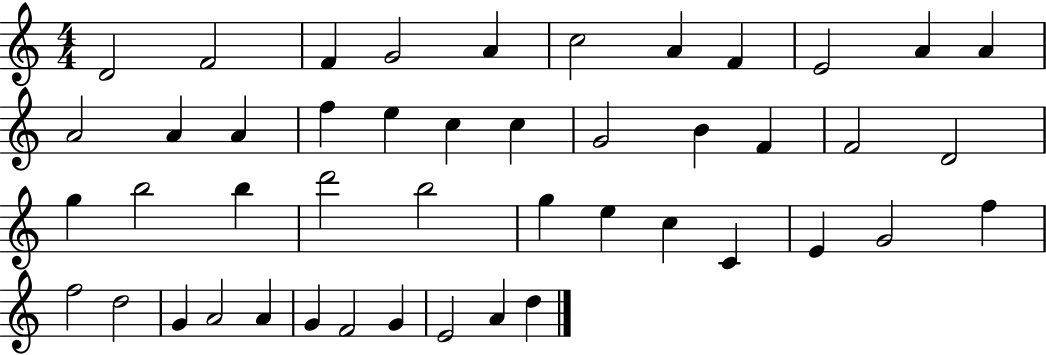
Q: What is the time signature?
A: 4/4